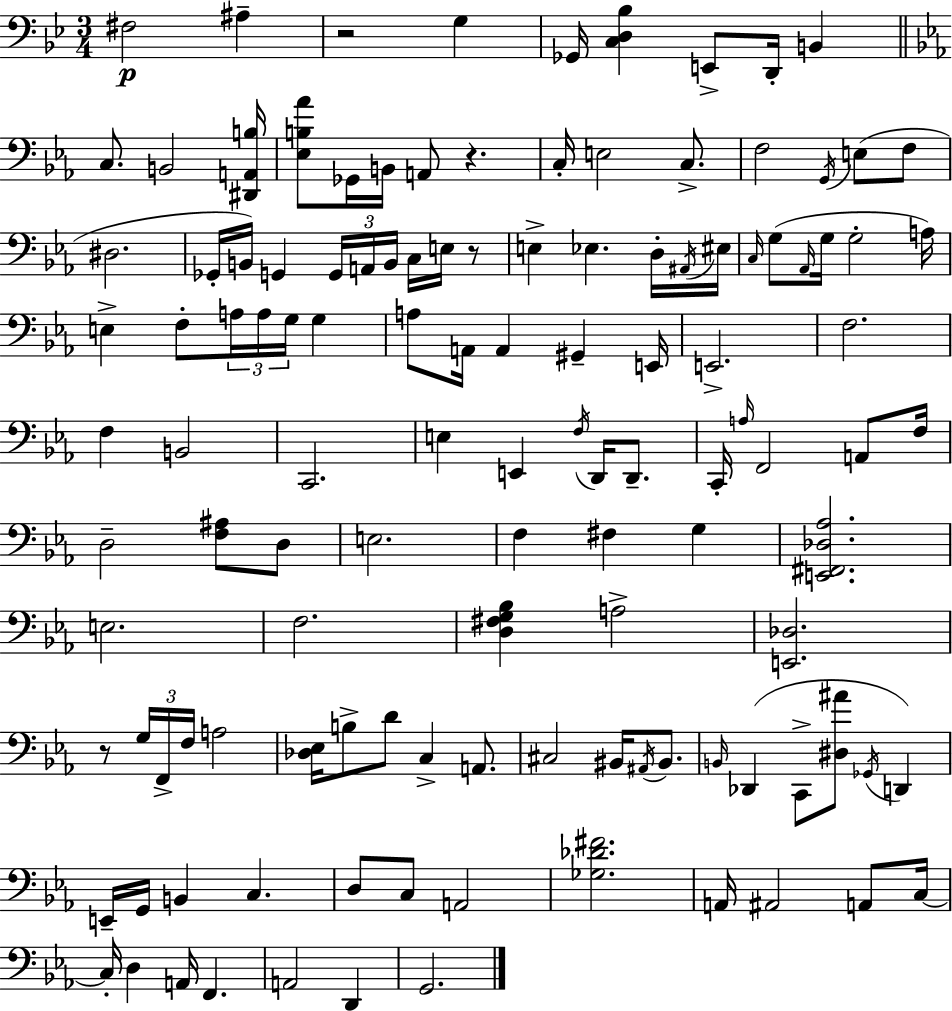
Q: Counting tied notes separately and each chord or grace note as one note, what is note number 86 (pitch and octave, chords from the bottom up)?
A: [Db3,Eb3]